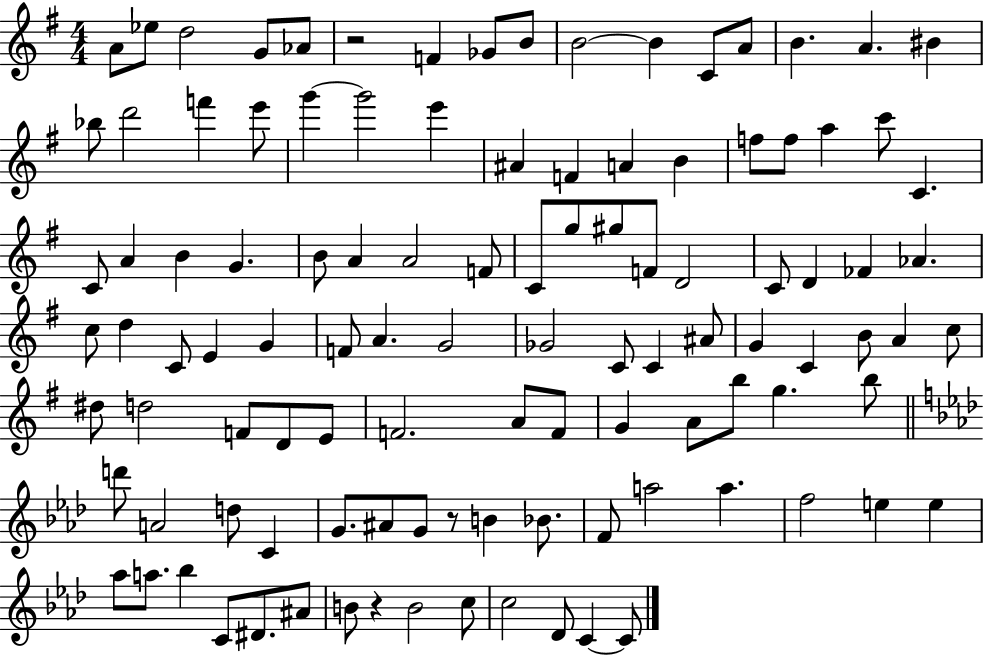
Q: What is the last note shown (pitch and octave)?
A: C4